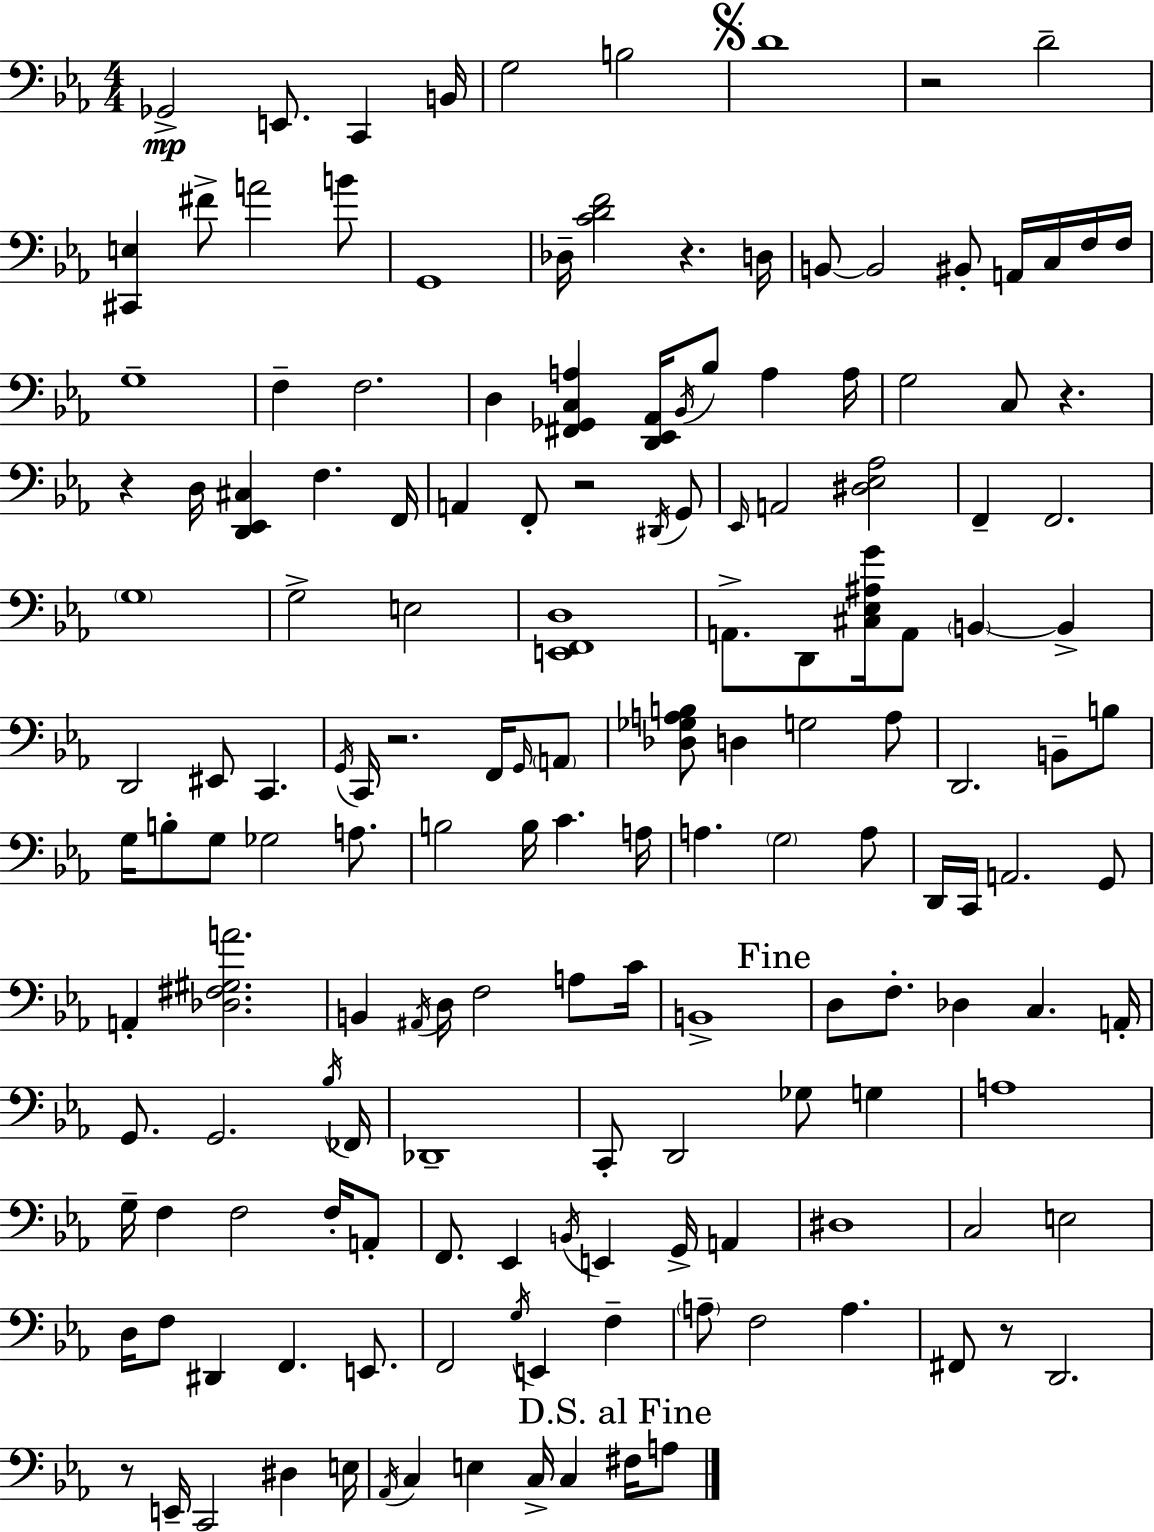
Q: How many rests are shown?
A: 8